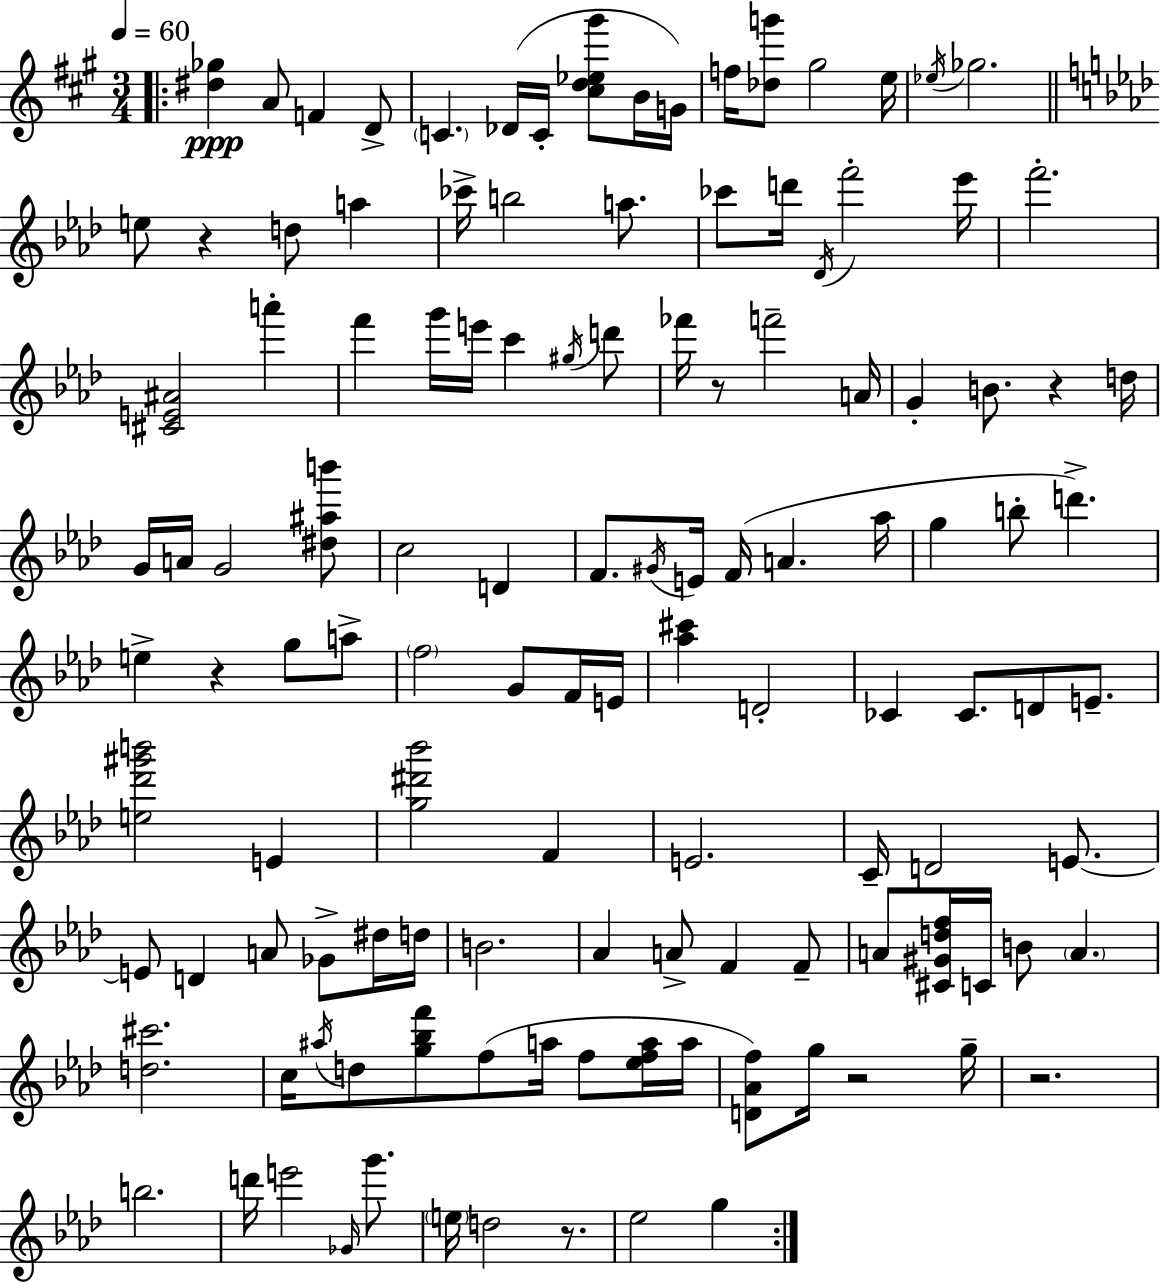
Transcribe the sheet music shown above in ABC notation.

X:1
T:
M:3/4
L:1/8
Q:1/4=60
K:A
|: !ppp![^d_g]2 A =F2 !accent!=D | =C3 (_D/2 .=C/2 [^c=d_eg'] B/2 =G/2) | =f/2 [_d=g'] ^g4 e/2 | {/_e/2} _g6 ||
K:Ab
=e z2 =d =a2 | !accent!_c'/2 =b4 =a3/2 | _c' =d'/2 {/_D/2} .f'4 e'/2 | .f'6 |
[^C=E^A]4 .=a'2 | f'2 g'/2 =e'/2 c'2 {/^g/2} =d' | _f'/2 z !tenuto!=f'4 =A/2 | .G2 =B3/2 z2 =d/2 |
G/2 =A/2 G4 [^d^a=b'] | c4 =D2 | F3/2 {/^G/2} =E/2 (F/2 =A3 _a/2 | g2 .=b !accent!=d'3) |
!accent!=e2 z2 g !accent!=a | f4 G F/2 =E/2 | [a^c']2 .=D4 | _C2 _C3/2 =D !tenuto!=E3/2 |
[=ed'^g'=b']4 =E2 | [g^d'b']4 F2 | =E6 | !tenuto!C/2 =D4 =E3/2- |
=E =D2 =A !accent!_G ^d/2 =d/2 | =B6 | A2 !accent!=A F2 !tenuto!F | =A [^C^G=df]/2 =C/2 =B =A3 |
[=d^c']6 | c/2 {/^a/2} =d [gbf'] (f =a/2 f [ef=a]/2 =a/2 | [=DAf]) g/2 z4 !tenuto!g/2 | z6 |
=b6 | =d'/2 =e'4 {_G/2} =g'3/2 | =e/2 =d4 z3/2 | e4 g2 :|